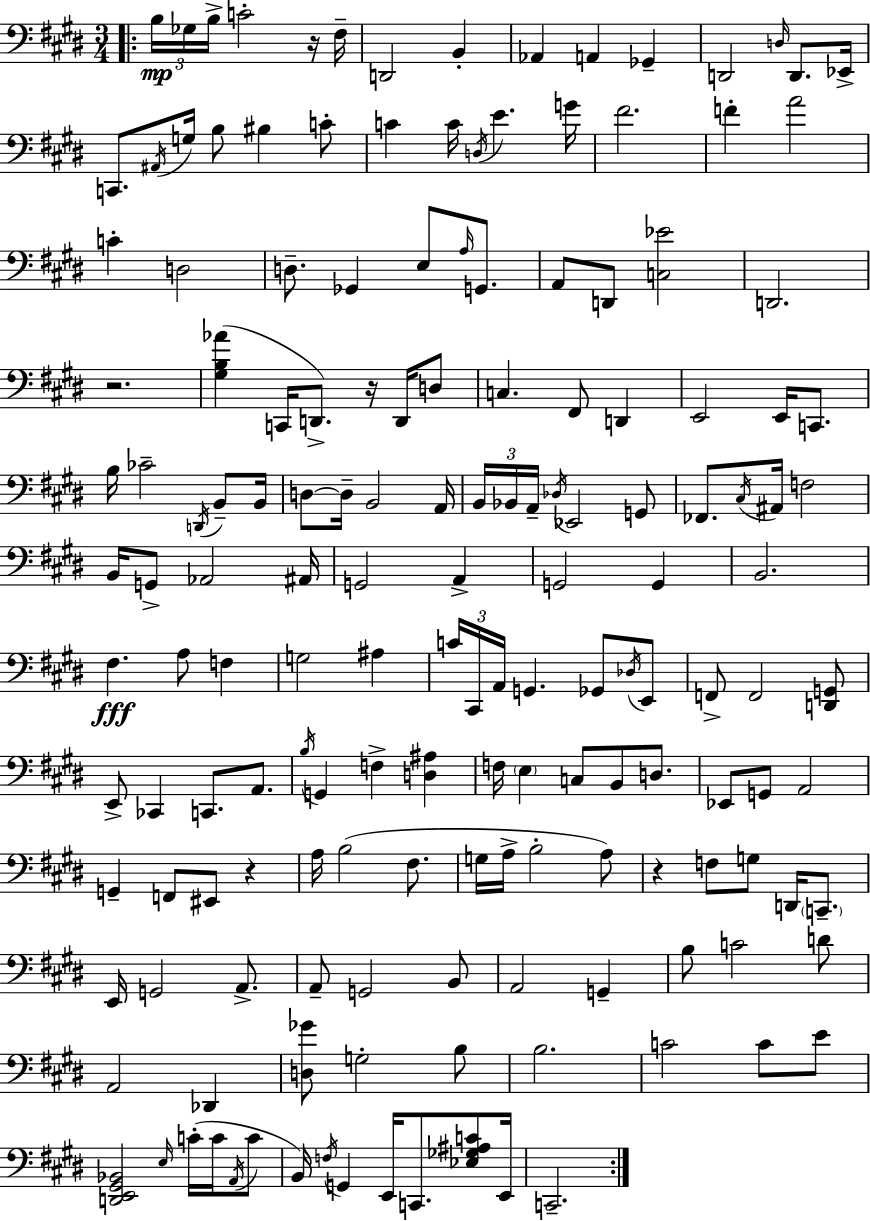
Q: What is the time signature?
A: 3/4